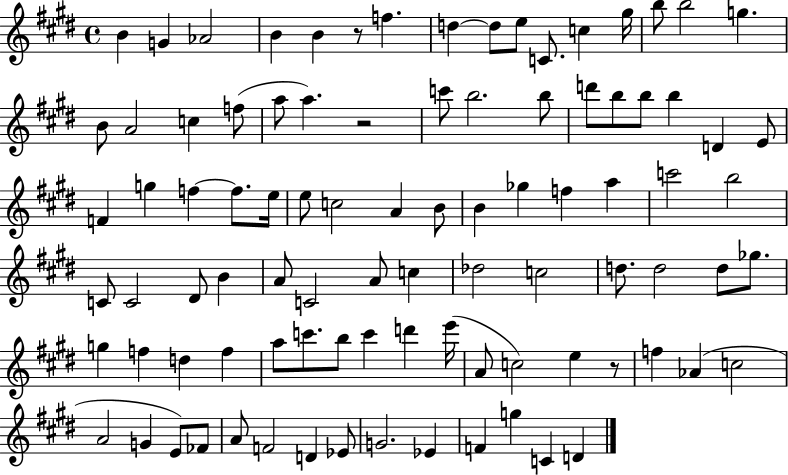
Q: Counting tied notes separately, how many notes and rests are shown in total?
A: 92